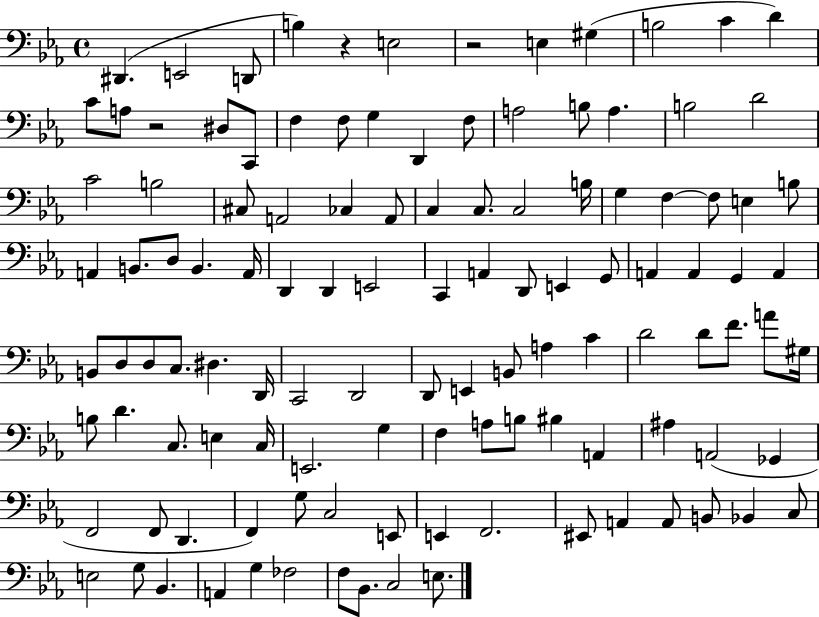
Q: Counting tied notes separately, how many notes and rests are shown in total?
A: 117